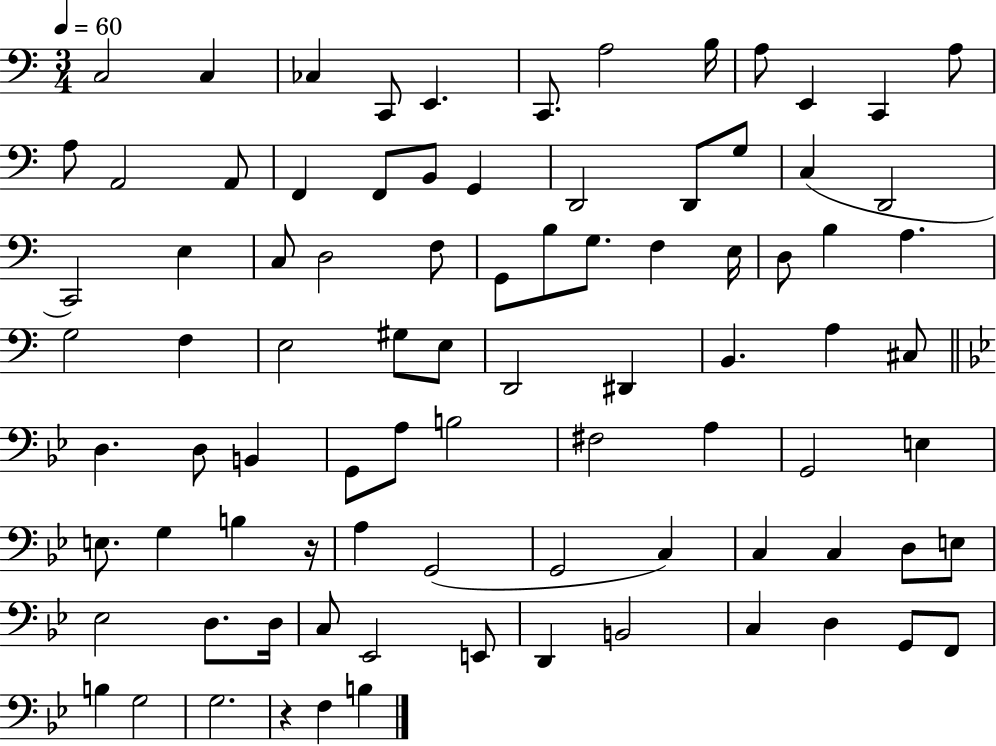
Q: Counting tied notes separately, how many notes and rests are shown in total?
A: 87